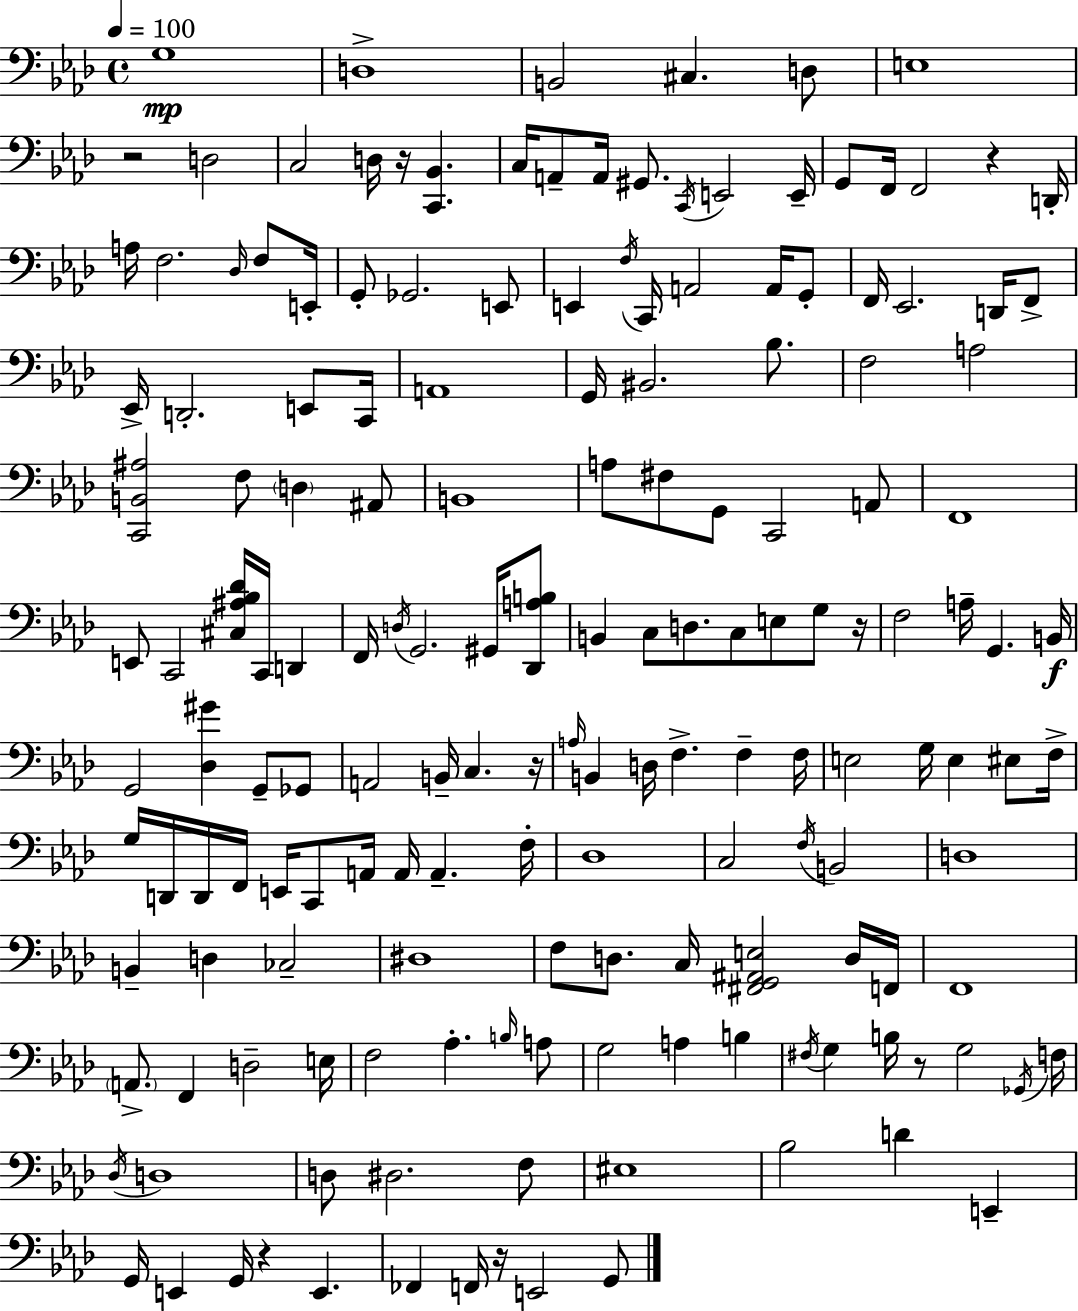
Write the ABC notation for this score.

X:1
T:
M:C
L:1/8
Q:1/4=100
K:Ab clef=bass
!mp!G,8 | !accent!=D,8 | =B,,4 ^C,3 =D, | =E,8 |
z4 =D,4 | C,4 =D,/2 z/2 [C,,B,,]3 | C,/2 !tenuto!=A,, =A,,/2 ^G,,3/2 {/C,,/2} =E,,4 !tenuto!=E,,/2 | G,, F,,/2 F,,4 z2 .=D,,/2 |
=A,/2 F,6 {D,/2} F, .=E,,/2 | .G,, _G,,6 =E,, | =E,,2 {/F,/2} C,,/2 =A,,4 =A,,/2 .G,, | F,,/2 E,,6 =D,,/2 !accent!F,, |
!accent!E,,/2 .=D,,6 =E,, C,,/2 | =A,,8 | G,,/2 ^B,,6 _B,3/2 | F,4 =A,4 |
[C,,=B,,^A,]4 F, =D,2 ^A,, | =B,,8 | =A, ^F, G,, C,,4 =A,, | F,,8 |
=E,, C,,4 [^C,^A,B,D]/2 =C,,/2 =D,,2 | F,,/2 {/=D,/2} G,,6 ^G,,/2 [_D,,=A,=B,] | =B,,2 C, =D,3/2 C, =E, G, z/2 | F,4 !tenuto!=A,/2 G,,3 !f!=B,,/2 |
G,,4 [D,^G]2 !tenuto!=G,, _G,, | =A,,4 !tenuto!=B,,/2 C,3 z/2 | {=A,/2} =B,,2 =D,/2 !accent!F,3 !tenuto!F,2 F,/2 | =E,4 G,/2 =E,2 ^E, !accent!F,/2 |
G,/2 =D,,/2 =D,,/2 F,,/2 =E,,/2 C,, =A,,/2 =A,,/2 !tenuto!=A,,3 .F,/2 | D,8 | C,4 {/F,/2} =B,,4 | =D,8 |
!tenuto!=B,,2 =D,2 !tenuto!_C,4 | ^D,8 | F, =D,3/2 C,/2 [^F,,G,,^A,,=E,]4 =D,/2 =F,,/2 | F,,8 |
!accent!=A,,3/2 F,,2 !tenuto!=D,4 =E,/2 | F,4 .A,3 {=B,/2} =A, | G,4 =A,2 =B,2 | {/^F,/2} G,2 =B,/2 z G,4 {/_G,,/2} =F,/2 |
{/D,/2} =D,8 | =D, ^D,6 F, | ^E,8 | B,4 =D2 !tenuto!=E,,2 |
G,,/2 =E,,2 G,,/2 z2 =E,,3 | _F,,2 =F,,/2 z/2 =E,,4 G,, |]